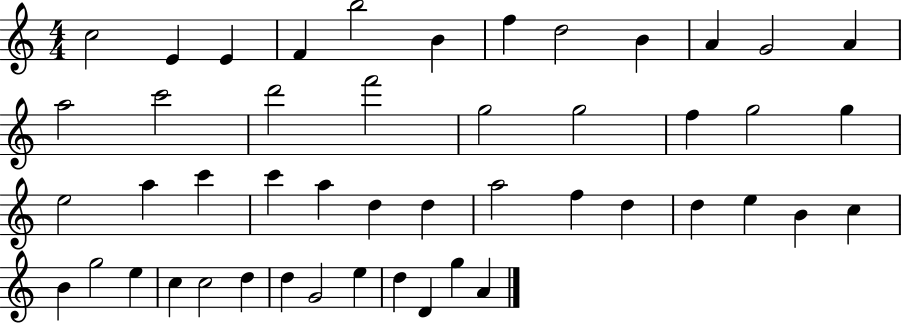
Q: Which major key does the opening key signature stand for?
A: C major